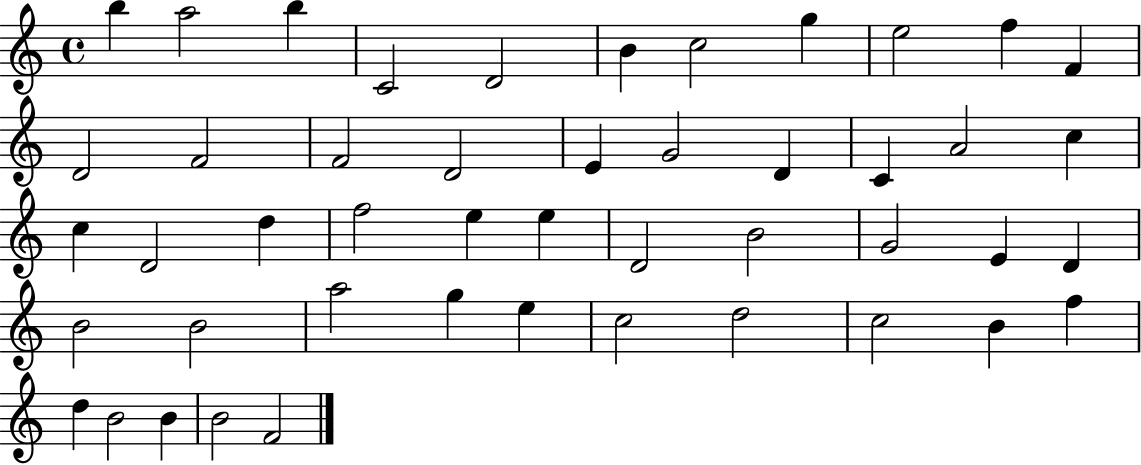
X:1
T:
M:C
L:1/8
K:C
b2 a4 b2 | C4 D4 | B2 c4 g2 | e4 f2 F2 |
D4 F4 | F4 D4 | E2 G4 D2 | C2 A4 c2 |
c2 D4 d2 | f4 e2 e2 | D4 B4 | G4 E2 D2 |
B4 B4 | a4 g2 e2 | c4 d4 | c4 B2 f2 |
d2 B4 B2 | B4 F4 |]